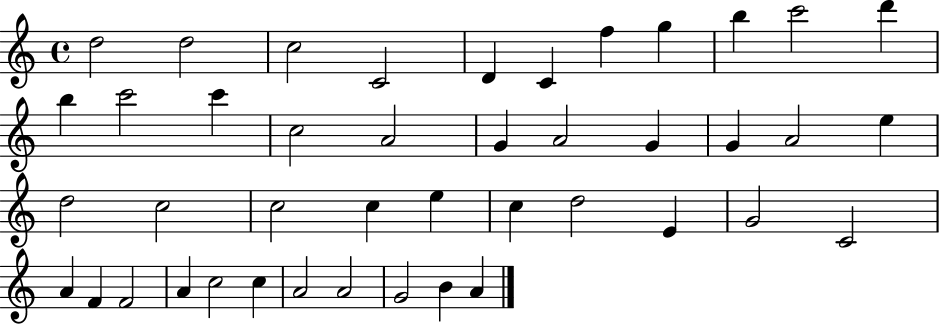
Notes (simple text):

D5/h D5/h C5/h C4/h D4/q C4/q F5/q G5/q B5/q C6/h D6/q B5/q C6/h C6/q C5/h A4/h G4/q A4/h G4/q G4/q A4/h E5/q D5/h C5/h C5/h C5/q E5/q C5/q D5/h E4/q G4/h C4/h A4/q F4/q F4/h A4/q C5/h C5/q A4/h A4/h G4/h B4/q A4/q